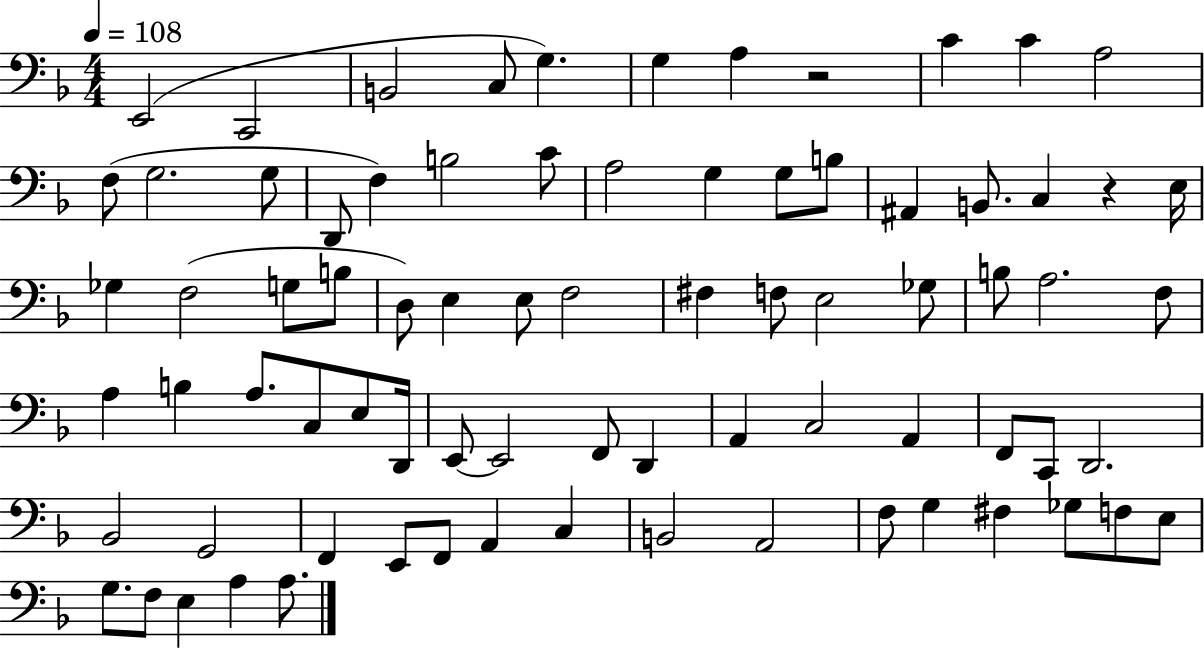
X:1
T:
M:4/4
L:1/8
Q:1/4=108
K:F clef=bass
(E,,4 C,,4 | =B,,4 C, G,3) | G,2 A,2 z4 | C2 C2 A,4 |
(F, G,6 G, | D,, F,2) =B,4 C | A,4 G,2 G, =B, | ^A,,2 =B,,3/2 C,2 z2 E,/2 |
_G,2 (F,4 =G, =B, | D,) E,2 E, F,4 | ^F,2 =F, E,4 _G, | =B, A,6 F, |
A,2 =B,2 A,3/2 C, E, D,,/2 | E,,- E,,4 F,, D,,2 | A,,2 C,4 A,,2 | F,, C,, D,,6 |
B,,4 G,,4 | F,,2 E,, F,, A,,2 C,2 | =B,,4 A,,4 | F, G,2 ^F,2 _G, =F, E, |
G,3/2 F, E,2 A,2 A,3/2 |]